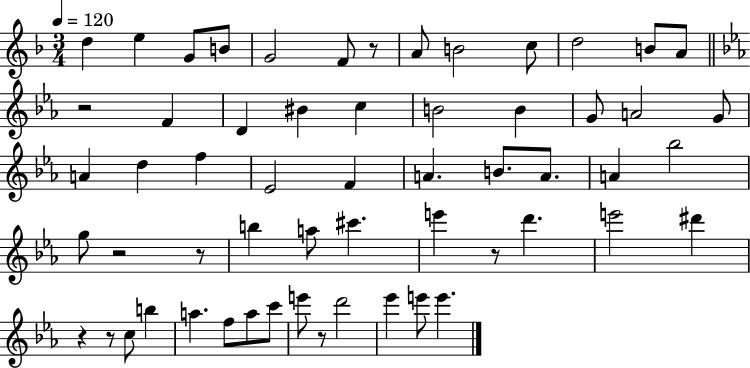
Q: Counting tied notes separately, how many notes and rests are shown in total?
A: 58